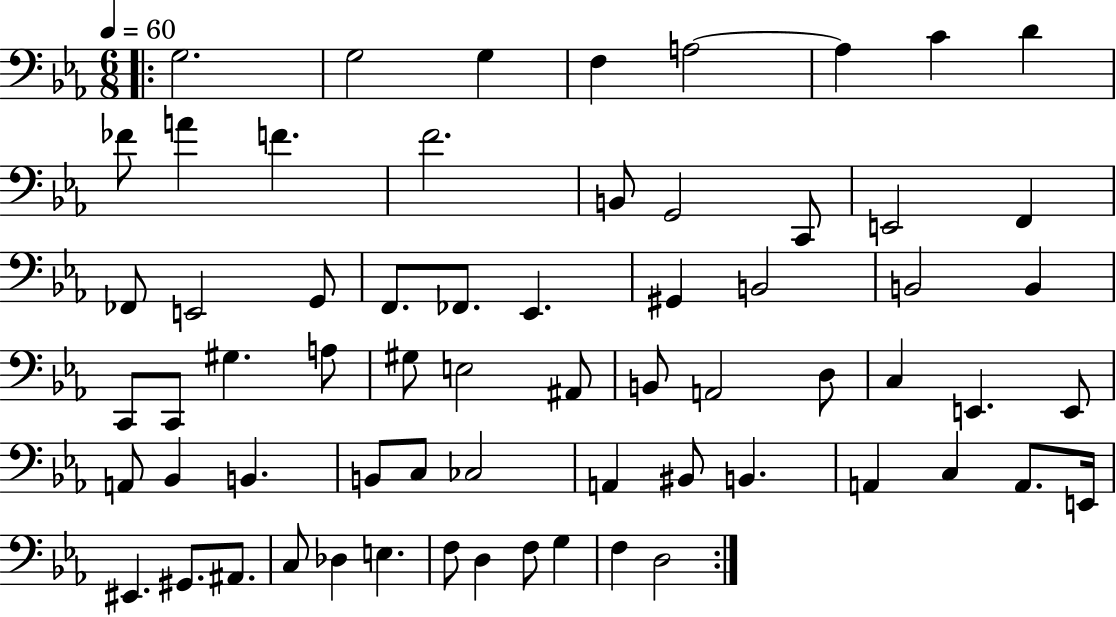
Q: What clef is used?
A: bass